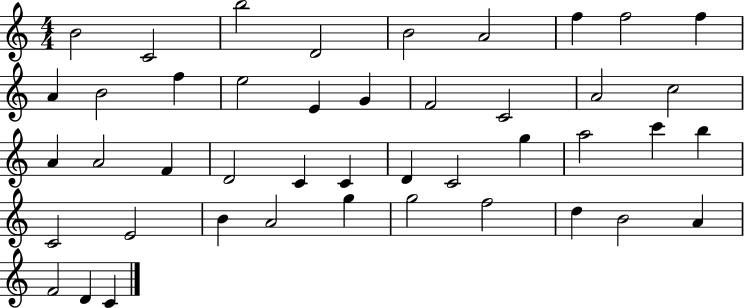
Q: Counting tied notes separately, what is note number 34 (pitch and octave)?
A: B4